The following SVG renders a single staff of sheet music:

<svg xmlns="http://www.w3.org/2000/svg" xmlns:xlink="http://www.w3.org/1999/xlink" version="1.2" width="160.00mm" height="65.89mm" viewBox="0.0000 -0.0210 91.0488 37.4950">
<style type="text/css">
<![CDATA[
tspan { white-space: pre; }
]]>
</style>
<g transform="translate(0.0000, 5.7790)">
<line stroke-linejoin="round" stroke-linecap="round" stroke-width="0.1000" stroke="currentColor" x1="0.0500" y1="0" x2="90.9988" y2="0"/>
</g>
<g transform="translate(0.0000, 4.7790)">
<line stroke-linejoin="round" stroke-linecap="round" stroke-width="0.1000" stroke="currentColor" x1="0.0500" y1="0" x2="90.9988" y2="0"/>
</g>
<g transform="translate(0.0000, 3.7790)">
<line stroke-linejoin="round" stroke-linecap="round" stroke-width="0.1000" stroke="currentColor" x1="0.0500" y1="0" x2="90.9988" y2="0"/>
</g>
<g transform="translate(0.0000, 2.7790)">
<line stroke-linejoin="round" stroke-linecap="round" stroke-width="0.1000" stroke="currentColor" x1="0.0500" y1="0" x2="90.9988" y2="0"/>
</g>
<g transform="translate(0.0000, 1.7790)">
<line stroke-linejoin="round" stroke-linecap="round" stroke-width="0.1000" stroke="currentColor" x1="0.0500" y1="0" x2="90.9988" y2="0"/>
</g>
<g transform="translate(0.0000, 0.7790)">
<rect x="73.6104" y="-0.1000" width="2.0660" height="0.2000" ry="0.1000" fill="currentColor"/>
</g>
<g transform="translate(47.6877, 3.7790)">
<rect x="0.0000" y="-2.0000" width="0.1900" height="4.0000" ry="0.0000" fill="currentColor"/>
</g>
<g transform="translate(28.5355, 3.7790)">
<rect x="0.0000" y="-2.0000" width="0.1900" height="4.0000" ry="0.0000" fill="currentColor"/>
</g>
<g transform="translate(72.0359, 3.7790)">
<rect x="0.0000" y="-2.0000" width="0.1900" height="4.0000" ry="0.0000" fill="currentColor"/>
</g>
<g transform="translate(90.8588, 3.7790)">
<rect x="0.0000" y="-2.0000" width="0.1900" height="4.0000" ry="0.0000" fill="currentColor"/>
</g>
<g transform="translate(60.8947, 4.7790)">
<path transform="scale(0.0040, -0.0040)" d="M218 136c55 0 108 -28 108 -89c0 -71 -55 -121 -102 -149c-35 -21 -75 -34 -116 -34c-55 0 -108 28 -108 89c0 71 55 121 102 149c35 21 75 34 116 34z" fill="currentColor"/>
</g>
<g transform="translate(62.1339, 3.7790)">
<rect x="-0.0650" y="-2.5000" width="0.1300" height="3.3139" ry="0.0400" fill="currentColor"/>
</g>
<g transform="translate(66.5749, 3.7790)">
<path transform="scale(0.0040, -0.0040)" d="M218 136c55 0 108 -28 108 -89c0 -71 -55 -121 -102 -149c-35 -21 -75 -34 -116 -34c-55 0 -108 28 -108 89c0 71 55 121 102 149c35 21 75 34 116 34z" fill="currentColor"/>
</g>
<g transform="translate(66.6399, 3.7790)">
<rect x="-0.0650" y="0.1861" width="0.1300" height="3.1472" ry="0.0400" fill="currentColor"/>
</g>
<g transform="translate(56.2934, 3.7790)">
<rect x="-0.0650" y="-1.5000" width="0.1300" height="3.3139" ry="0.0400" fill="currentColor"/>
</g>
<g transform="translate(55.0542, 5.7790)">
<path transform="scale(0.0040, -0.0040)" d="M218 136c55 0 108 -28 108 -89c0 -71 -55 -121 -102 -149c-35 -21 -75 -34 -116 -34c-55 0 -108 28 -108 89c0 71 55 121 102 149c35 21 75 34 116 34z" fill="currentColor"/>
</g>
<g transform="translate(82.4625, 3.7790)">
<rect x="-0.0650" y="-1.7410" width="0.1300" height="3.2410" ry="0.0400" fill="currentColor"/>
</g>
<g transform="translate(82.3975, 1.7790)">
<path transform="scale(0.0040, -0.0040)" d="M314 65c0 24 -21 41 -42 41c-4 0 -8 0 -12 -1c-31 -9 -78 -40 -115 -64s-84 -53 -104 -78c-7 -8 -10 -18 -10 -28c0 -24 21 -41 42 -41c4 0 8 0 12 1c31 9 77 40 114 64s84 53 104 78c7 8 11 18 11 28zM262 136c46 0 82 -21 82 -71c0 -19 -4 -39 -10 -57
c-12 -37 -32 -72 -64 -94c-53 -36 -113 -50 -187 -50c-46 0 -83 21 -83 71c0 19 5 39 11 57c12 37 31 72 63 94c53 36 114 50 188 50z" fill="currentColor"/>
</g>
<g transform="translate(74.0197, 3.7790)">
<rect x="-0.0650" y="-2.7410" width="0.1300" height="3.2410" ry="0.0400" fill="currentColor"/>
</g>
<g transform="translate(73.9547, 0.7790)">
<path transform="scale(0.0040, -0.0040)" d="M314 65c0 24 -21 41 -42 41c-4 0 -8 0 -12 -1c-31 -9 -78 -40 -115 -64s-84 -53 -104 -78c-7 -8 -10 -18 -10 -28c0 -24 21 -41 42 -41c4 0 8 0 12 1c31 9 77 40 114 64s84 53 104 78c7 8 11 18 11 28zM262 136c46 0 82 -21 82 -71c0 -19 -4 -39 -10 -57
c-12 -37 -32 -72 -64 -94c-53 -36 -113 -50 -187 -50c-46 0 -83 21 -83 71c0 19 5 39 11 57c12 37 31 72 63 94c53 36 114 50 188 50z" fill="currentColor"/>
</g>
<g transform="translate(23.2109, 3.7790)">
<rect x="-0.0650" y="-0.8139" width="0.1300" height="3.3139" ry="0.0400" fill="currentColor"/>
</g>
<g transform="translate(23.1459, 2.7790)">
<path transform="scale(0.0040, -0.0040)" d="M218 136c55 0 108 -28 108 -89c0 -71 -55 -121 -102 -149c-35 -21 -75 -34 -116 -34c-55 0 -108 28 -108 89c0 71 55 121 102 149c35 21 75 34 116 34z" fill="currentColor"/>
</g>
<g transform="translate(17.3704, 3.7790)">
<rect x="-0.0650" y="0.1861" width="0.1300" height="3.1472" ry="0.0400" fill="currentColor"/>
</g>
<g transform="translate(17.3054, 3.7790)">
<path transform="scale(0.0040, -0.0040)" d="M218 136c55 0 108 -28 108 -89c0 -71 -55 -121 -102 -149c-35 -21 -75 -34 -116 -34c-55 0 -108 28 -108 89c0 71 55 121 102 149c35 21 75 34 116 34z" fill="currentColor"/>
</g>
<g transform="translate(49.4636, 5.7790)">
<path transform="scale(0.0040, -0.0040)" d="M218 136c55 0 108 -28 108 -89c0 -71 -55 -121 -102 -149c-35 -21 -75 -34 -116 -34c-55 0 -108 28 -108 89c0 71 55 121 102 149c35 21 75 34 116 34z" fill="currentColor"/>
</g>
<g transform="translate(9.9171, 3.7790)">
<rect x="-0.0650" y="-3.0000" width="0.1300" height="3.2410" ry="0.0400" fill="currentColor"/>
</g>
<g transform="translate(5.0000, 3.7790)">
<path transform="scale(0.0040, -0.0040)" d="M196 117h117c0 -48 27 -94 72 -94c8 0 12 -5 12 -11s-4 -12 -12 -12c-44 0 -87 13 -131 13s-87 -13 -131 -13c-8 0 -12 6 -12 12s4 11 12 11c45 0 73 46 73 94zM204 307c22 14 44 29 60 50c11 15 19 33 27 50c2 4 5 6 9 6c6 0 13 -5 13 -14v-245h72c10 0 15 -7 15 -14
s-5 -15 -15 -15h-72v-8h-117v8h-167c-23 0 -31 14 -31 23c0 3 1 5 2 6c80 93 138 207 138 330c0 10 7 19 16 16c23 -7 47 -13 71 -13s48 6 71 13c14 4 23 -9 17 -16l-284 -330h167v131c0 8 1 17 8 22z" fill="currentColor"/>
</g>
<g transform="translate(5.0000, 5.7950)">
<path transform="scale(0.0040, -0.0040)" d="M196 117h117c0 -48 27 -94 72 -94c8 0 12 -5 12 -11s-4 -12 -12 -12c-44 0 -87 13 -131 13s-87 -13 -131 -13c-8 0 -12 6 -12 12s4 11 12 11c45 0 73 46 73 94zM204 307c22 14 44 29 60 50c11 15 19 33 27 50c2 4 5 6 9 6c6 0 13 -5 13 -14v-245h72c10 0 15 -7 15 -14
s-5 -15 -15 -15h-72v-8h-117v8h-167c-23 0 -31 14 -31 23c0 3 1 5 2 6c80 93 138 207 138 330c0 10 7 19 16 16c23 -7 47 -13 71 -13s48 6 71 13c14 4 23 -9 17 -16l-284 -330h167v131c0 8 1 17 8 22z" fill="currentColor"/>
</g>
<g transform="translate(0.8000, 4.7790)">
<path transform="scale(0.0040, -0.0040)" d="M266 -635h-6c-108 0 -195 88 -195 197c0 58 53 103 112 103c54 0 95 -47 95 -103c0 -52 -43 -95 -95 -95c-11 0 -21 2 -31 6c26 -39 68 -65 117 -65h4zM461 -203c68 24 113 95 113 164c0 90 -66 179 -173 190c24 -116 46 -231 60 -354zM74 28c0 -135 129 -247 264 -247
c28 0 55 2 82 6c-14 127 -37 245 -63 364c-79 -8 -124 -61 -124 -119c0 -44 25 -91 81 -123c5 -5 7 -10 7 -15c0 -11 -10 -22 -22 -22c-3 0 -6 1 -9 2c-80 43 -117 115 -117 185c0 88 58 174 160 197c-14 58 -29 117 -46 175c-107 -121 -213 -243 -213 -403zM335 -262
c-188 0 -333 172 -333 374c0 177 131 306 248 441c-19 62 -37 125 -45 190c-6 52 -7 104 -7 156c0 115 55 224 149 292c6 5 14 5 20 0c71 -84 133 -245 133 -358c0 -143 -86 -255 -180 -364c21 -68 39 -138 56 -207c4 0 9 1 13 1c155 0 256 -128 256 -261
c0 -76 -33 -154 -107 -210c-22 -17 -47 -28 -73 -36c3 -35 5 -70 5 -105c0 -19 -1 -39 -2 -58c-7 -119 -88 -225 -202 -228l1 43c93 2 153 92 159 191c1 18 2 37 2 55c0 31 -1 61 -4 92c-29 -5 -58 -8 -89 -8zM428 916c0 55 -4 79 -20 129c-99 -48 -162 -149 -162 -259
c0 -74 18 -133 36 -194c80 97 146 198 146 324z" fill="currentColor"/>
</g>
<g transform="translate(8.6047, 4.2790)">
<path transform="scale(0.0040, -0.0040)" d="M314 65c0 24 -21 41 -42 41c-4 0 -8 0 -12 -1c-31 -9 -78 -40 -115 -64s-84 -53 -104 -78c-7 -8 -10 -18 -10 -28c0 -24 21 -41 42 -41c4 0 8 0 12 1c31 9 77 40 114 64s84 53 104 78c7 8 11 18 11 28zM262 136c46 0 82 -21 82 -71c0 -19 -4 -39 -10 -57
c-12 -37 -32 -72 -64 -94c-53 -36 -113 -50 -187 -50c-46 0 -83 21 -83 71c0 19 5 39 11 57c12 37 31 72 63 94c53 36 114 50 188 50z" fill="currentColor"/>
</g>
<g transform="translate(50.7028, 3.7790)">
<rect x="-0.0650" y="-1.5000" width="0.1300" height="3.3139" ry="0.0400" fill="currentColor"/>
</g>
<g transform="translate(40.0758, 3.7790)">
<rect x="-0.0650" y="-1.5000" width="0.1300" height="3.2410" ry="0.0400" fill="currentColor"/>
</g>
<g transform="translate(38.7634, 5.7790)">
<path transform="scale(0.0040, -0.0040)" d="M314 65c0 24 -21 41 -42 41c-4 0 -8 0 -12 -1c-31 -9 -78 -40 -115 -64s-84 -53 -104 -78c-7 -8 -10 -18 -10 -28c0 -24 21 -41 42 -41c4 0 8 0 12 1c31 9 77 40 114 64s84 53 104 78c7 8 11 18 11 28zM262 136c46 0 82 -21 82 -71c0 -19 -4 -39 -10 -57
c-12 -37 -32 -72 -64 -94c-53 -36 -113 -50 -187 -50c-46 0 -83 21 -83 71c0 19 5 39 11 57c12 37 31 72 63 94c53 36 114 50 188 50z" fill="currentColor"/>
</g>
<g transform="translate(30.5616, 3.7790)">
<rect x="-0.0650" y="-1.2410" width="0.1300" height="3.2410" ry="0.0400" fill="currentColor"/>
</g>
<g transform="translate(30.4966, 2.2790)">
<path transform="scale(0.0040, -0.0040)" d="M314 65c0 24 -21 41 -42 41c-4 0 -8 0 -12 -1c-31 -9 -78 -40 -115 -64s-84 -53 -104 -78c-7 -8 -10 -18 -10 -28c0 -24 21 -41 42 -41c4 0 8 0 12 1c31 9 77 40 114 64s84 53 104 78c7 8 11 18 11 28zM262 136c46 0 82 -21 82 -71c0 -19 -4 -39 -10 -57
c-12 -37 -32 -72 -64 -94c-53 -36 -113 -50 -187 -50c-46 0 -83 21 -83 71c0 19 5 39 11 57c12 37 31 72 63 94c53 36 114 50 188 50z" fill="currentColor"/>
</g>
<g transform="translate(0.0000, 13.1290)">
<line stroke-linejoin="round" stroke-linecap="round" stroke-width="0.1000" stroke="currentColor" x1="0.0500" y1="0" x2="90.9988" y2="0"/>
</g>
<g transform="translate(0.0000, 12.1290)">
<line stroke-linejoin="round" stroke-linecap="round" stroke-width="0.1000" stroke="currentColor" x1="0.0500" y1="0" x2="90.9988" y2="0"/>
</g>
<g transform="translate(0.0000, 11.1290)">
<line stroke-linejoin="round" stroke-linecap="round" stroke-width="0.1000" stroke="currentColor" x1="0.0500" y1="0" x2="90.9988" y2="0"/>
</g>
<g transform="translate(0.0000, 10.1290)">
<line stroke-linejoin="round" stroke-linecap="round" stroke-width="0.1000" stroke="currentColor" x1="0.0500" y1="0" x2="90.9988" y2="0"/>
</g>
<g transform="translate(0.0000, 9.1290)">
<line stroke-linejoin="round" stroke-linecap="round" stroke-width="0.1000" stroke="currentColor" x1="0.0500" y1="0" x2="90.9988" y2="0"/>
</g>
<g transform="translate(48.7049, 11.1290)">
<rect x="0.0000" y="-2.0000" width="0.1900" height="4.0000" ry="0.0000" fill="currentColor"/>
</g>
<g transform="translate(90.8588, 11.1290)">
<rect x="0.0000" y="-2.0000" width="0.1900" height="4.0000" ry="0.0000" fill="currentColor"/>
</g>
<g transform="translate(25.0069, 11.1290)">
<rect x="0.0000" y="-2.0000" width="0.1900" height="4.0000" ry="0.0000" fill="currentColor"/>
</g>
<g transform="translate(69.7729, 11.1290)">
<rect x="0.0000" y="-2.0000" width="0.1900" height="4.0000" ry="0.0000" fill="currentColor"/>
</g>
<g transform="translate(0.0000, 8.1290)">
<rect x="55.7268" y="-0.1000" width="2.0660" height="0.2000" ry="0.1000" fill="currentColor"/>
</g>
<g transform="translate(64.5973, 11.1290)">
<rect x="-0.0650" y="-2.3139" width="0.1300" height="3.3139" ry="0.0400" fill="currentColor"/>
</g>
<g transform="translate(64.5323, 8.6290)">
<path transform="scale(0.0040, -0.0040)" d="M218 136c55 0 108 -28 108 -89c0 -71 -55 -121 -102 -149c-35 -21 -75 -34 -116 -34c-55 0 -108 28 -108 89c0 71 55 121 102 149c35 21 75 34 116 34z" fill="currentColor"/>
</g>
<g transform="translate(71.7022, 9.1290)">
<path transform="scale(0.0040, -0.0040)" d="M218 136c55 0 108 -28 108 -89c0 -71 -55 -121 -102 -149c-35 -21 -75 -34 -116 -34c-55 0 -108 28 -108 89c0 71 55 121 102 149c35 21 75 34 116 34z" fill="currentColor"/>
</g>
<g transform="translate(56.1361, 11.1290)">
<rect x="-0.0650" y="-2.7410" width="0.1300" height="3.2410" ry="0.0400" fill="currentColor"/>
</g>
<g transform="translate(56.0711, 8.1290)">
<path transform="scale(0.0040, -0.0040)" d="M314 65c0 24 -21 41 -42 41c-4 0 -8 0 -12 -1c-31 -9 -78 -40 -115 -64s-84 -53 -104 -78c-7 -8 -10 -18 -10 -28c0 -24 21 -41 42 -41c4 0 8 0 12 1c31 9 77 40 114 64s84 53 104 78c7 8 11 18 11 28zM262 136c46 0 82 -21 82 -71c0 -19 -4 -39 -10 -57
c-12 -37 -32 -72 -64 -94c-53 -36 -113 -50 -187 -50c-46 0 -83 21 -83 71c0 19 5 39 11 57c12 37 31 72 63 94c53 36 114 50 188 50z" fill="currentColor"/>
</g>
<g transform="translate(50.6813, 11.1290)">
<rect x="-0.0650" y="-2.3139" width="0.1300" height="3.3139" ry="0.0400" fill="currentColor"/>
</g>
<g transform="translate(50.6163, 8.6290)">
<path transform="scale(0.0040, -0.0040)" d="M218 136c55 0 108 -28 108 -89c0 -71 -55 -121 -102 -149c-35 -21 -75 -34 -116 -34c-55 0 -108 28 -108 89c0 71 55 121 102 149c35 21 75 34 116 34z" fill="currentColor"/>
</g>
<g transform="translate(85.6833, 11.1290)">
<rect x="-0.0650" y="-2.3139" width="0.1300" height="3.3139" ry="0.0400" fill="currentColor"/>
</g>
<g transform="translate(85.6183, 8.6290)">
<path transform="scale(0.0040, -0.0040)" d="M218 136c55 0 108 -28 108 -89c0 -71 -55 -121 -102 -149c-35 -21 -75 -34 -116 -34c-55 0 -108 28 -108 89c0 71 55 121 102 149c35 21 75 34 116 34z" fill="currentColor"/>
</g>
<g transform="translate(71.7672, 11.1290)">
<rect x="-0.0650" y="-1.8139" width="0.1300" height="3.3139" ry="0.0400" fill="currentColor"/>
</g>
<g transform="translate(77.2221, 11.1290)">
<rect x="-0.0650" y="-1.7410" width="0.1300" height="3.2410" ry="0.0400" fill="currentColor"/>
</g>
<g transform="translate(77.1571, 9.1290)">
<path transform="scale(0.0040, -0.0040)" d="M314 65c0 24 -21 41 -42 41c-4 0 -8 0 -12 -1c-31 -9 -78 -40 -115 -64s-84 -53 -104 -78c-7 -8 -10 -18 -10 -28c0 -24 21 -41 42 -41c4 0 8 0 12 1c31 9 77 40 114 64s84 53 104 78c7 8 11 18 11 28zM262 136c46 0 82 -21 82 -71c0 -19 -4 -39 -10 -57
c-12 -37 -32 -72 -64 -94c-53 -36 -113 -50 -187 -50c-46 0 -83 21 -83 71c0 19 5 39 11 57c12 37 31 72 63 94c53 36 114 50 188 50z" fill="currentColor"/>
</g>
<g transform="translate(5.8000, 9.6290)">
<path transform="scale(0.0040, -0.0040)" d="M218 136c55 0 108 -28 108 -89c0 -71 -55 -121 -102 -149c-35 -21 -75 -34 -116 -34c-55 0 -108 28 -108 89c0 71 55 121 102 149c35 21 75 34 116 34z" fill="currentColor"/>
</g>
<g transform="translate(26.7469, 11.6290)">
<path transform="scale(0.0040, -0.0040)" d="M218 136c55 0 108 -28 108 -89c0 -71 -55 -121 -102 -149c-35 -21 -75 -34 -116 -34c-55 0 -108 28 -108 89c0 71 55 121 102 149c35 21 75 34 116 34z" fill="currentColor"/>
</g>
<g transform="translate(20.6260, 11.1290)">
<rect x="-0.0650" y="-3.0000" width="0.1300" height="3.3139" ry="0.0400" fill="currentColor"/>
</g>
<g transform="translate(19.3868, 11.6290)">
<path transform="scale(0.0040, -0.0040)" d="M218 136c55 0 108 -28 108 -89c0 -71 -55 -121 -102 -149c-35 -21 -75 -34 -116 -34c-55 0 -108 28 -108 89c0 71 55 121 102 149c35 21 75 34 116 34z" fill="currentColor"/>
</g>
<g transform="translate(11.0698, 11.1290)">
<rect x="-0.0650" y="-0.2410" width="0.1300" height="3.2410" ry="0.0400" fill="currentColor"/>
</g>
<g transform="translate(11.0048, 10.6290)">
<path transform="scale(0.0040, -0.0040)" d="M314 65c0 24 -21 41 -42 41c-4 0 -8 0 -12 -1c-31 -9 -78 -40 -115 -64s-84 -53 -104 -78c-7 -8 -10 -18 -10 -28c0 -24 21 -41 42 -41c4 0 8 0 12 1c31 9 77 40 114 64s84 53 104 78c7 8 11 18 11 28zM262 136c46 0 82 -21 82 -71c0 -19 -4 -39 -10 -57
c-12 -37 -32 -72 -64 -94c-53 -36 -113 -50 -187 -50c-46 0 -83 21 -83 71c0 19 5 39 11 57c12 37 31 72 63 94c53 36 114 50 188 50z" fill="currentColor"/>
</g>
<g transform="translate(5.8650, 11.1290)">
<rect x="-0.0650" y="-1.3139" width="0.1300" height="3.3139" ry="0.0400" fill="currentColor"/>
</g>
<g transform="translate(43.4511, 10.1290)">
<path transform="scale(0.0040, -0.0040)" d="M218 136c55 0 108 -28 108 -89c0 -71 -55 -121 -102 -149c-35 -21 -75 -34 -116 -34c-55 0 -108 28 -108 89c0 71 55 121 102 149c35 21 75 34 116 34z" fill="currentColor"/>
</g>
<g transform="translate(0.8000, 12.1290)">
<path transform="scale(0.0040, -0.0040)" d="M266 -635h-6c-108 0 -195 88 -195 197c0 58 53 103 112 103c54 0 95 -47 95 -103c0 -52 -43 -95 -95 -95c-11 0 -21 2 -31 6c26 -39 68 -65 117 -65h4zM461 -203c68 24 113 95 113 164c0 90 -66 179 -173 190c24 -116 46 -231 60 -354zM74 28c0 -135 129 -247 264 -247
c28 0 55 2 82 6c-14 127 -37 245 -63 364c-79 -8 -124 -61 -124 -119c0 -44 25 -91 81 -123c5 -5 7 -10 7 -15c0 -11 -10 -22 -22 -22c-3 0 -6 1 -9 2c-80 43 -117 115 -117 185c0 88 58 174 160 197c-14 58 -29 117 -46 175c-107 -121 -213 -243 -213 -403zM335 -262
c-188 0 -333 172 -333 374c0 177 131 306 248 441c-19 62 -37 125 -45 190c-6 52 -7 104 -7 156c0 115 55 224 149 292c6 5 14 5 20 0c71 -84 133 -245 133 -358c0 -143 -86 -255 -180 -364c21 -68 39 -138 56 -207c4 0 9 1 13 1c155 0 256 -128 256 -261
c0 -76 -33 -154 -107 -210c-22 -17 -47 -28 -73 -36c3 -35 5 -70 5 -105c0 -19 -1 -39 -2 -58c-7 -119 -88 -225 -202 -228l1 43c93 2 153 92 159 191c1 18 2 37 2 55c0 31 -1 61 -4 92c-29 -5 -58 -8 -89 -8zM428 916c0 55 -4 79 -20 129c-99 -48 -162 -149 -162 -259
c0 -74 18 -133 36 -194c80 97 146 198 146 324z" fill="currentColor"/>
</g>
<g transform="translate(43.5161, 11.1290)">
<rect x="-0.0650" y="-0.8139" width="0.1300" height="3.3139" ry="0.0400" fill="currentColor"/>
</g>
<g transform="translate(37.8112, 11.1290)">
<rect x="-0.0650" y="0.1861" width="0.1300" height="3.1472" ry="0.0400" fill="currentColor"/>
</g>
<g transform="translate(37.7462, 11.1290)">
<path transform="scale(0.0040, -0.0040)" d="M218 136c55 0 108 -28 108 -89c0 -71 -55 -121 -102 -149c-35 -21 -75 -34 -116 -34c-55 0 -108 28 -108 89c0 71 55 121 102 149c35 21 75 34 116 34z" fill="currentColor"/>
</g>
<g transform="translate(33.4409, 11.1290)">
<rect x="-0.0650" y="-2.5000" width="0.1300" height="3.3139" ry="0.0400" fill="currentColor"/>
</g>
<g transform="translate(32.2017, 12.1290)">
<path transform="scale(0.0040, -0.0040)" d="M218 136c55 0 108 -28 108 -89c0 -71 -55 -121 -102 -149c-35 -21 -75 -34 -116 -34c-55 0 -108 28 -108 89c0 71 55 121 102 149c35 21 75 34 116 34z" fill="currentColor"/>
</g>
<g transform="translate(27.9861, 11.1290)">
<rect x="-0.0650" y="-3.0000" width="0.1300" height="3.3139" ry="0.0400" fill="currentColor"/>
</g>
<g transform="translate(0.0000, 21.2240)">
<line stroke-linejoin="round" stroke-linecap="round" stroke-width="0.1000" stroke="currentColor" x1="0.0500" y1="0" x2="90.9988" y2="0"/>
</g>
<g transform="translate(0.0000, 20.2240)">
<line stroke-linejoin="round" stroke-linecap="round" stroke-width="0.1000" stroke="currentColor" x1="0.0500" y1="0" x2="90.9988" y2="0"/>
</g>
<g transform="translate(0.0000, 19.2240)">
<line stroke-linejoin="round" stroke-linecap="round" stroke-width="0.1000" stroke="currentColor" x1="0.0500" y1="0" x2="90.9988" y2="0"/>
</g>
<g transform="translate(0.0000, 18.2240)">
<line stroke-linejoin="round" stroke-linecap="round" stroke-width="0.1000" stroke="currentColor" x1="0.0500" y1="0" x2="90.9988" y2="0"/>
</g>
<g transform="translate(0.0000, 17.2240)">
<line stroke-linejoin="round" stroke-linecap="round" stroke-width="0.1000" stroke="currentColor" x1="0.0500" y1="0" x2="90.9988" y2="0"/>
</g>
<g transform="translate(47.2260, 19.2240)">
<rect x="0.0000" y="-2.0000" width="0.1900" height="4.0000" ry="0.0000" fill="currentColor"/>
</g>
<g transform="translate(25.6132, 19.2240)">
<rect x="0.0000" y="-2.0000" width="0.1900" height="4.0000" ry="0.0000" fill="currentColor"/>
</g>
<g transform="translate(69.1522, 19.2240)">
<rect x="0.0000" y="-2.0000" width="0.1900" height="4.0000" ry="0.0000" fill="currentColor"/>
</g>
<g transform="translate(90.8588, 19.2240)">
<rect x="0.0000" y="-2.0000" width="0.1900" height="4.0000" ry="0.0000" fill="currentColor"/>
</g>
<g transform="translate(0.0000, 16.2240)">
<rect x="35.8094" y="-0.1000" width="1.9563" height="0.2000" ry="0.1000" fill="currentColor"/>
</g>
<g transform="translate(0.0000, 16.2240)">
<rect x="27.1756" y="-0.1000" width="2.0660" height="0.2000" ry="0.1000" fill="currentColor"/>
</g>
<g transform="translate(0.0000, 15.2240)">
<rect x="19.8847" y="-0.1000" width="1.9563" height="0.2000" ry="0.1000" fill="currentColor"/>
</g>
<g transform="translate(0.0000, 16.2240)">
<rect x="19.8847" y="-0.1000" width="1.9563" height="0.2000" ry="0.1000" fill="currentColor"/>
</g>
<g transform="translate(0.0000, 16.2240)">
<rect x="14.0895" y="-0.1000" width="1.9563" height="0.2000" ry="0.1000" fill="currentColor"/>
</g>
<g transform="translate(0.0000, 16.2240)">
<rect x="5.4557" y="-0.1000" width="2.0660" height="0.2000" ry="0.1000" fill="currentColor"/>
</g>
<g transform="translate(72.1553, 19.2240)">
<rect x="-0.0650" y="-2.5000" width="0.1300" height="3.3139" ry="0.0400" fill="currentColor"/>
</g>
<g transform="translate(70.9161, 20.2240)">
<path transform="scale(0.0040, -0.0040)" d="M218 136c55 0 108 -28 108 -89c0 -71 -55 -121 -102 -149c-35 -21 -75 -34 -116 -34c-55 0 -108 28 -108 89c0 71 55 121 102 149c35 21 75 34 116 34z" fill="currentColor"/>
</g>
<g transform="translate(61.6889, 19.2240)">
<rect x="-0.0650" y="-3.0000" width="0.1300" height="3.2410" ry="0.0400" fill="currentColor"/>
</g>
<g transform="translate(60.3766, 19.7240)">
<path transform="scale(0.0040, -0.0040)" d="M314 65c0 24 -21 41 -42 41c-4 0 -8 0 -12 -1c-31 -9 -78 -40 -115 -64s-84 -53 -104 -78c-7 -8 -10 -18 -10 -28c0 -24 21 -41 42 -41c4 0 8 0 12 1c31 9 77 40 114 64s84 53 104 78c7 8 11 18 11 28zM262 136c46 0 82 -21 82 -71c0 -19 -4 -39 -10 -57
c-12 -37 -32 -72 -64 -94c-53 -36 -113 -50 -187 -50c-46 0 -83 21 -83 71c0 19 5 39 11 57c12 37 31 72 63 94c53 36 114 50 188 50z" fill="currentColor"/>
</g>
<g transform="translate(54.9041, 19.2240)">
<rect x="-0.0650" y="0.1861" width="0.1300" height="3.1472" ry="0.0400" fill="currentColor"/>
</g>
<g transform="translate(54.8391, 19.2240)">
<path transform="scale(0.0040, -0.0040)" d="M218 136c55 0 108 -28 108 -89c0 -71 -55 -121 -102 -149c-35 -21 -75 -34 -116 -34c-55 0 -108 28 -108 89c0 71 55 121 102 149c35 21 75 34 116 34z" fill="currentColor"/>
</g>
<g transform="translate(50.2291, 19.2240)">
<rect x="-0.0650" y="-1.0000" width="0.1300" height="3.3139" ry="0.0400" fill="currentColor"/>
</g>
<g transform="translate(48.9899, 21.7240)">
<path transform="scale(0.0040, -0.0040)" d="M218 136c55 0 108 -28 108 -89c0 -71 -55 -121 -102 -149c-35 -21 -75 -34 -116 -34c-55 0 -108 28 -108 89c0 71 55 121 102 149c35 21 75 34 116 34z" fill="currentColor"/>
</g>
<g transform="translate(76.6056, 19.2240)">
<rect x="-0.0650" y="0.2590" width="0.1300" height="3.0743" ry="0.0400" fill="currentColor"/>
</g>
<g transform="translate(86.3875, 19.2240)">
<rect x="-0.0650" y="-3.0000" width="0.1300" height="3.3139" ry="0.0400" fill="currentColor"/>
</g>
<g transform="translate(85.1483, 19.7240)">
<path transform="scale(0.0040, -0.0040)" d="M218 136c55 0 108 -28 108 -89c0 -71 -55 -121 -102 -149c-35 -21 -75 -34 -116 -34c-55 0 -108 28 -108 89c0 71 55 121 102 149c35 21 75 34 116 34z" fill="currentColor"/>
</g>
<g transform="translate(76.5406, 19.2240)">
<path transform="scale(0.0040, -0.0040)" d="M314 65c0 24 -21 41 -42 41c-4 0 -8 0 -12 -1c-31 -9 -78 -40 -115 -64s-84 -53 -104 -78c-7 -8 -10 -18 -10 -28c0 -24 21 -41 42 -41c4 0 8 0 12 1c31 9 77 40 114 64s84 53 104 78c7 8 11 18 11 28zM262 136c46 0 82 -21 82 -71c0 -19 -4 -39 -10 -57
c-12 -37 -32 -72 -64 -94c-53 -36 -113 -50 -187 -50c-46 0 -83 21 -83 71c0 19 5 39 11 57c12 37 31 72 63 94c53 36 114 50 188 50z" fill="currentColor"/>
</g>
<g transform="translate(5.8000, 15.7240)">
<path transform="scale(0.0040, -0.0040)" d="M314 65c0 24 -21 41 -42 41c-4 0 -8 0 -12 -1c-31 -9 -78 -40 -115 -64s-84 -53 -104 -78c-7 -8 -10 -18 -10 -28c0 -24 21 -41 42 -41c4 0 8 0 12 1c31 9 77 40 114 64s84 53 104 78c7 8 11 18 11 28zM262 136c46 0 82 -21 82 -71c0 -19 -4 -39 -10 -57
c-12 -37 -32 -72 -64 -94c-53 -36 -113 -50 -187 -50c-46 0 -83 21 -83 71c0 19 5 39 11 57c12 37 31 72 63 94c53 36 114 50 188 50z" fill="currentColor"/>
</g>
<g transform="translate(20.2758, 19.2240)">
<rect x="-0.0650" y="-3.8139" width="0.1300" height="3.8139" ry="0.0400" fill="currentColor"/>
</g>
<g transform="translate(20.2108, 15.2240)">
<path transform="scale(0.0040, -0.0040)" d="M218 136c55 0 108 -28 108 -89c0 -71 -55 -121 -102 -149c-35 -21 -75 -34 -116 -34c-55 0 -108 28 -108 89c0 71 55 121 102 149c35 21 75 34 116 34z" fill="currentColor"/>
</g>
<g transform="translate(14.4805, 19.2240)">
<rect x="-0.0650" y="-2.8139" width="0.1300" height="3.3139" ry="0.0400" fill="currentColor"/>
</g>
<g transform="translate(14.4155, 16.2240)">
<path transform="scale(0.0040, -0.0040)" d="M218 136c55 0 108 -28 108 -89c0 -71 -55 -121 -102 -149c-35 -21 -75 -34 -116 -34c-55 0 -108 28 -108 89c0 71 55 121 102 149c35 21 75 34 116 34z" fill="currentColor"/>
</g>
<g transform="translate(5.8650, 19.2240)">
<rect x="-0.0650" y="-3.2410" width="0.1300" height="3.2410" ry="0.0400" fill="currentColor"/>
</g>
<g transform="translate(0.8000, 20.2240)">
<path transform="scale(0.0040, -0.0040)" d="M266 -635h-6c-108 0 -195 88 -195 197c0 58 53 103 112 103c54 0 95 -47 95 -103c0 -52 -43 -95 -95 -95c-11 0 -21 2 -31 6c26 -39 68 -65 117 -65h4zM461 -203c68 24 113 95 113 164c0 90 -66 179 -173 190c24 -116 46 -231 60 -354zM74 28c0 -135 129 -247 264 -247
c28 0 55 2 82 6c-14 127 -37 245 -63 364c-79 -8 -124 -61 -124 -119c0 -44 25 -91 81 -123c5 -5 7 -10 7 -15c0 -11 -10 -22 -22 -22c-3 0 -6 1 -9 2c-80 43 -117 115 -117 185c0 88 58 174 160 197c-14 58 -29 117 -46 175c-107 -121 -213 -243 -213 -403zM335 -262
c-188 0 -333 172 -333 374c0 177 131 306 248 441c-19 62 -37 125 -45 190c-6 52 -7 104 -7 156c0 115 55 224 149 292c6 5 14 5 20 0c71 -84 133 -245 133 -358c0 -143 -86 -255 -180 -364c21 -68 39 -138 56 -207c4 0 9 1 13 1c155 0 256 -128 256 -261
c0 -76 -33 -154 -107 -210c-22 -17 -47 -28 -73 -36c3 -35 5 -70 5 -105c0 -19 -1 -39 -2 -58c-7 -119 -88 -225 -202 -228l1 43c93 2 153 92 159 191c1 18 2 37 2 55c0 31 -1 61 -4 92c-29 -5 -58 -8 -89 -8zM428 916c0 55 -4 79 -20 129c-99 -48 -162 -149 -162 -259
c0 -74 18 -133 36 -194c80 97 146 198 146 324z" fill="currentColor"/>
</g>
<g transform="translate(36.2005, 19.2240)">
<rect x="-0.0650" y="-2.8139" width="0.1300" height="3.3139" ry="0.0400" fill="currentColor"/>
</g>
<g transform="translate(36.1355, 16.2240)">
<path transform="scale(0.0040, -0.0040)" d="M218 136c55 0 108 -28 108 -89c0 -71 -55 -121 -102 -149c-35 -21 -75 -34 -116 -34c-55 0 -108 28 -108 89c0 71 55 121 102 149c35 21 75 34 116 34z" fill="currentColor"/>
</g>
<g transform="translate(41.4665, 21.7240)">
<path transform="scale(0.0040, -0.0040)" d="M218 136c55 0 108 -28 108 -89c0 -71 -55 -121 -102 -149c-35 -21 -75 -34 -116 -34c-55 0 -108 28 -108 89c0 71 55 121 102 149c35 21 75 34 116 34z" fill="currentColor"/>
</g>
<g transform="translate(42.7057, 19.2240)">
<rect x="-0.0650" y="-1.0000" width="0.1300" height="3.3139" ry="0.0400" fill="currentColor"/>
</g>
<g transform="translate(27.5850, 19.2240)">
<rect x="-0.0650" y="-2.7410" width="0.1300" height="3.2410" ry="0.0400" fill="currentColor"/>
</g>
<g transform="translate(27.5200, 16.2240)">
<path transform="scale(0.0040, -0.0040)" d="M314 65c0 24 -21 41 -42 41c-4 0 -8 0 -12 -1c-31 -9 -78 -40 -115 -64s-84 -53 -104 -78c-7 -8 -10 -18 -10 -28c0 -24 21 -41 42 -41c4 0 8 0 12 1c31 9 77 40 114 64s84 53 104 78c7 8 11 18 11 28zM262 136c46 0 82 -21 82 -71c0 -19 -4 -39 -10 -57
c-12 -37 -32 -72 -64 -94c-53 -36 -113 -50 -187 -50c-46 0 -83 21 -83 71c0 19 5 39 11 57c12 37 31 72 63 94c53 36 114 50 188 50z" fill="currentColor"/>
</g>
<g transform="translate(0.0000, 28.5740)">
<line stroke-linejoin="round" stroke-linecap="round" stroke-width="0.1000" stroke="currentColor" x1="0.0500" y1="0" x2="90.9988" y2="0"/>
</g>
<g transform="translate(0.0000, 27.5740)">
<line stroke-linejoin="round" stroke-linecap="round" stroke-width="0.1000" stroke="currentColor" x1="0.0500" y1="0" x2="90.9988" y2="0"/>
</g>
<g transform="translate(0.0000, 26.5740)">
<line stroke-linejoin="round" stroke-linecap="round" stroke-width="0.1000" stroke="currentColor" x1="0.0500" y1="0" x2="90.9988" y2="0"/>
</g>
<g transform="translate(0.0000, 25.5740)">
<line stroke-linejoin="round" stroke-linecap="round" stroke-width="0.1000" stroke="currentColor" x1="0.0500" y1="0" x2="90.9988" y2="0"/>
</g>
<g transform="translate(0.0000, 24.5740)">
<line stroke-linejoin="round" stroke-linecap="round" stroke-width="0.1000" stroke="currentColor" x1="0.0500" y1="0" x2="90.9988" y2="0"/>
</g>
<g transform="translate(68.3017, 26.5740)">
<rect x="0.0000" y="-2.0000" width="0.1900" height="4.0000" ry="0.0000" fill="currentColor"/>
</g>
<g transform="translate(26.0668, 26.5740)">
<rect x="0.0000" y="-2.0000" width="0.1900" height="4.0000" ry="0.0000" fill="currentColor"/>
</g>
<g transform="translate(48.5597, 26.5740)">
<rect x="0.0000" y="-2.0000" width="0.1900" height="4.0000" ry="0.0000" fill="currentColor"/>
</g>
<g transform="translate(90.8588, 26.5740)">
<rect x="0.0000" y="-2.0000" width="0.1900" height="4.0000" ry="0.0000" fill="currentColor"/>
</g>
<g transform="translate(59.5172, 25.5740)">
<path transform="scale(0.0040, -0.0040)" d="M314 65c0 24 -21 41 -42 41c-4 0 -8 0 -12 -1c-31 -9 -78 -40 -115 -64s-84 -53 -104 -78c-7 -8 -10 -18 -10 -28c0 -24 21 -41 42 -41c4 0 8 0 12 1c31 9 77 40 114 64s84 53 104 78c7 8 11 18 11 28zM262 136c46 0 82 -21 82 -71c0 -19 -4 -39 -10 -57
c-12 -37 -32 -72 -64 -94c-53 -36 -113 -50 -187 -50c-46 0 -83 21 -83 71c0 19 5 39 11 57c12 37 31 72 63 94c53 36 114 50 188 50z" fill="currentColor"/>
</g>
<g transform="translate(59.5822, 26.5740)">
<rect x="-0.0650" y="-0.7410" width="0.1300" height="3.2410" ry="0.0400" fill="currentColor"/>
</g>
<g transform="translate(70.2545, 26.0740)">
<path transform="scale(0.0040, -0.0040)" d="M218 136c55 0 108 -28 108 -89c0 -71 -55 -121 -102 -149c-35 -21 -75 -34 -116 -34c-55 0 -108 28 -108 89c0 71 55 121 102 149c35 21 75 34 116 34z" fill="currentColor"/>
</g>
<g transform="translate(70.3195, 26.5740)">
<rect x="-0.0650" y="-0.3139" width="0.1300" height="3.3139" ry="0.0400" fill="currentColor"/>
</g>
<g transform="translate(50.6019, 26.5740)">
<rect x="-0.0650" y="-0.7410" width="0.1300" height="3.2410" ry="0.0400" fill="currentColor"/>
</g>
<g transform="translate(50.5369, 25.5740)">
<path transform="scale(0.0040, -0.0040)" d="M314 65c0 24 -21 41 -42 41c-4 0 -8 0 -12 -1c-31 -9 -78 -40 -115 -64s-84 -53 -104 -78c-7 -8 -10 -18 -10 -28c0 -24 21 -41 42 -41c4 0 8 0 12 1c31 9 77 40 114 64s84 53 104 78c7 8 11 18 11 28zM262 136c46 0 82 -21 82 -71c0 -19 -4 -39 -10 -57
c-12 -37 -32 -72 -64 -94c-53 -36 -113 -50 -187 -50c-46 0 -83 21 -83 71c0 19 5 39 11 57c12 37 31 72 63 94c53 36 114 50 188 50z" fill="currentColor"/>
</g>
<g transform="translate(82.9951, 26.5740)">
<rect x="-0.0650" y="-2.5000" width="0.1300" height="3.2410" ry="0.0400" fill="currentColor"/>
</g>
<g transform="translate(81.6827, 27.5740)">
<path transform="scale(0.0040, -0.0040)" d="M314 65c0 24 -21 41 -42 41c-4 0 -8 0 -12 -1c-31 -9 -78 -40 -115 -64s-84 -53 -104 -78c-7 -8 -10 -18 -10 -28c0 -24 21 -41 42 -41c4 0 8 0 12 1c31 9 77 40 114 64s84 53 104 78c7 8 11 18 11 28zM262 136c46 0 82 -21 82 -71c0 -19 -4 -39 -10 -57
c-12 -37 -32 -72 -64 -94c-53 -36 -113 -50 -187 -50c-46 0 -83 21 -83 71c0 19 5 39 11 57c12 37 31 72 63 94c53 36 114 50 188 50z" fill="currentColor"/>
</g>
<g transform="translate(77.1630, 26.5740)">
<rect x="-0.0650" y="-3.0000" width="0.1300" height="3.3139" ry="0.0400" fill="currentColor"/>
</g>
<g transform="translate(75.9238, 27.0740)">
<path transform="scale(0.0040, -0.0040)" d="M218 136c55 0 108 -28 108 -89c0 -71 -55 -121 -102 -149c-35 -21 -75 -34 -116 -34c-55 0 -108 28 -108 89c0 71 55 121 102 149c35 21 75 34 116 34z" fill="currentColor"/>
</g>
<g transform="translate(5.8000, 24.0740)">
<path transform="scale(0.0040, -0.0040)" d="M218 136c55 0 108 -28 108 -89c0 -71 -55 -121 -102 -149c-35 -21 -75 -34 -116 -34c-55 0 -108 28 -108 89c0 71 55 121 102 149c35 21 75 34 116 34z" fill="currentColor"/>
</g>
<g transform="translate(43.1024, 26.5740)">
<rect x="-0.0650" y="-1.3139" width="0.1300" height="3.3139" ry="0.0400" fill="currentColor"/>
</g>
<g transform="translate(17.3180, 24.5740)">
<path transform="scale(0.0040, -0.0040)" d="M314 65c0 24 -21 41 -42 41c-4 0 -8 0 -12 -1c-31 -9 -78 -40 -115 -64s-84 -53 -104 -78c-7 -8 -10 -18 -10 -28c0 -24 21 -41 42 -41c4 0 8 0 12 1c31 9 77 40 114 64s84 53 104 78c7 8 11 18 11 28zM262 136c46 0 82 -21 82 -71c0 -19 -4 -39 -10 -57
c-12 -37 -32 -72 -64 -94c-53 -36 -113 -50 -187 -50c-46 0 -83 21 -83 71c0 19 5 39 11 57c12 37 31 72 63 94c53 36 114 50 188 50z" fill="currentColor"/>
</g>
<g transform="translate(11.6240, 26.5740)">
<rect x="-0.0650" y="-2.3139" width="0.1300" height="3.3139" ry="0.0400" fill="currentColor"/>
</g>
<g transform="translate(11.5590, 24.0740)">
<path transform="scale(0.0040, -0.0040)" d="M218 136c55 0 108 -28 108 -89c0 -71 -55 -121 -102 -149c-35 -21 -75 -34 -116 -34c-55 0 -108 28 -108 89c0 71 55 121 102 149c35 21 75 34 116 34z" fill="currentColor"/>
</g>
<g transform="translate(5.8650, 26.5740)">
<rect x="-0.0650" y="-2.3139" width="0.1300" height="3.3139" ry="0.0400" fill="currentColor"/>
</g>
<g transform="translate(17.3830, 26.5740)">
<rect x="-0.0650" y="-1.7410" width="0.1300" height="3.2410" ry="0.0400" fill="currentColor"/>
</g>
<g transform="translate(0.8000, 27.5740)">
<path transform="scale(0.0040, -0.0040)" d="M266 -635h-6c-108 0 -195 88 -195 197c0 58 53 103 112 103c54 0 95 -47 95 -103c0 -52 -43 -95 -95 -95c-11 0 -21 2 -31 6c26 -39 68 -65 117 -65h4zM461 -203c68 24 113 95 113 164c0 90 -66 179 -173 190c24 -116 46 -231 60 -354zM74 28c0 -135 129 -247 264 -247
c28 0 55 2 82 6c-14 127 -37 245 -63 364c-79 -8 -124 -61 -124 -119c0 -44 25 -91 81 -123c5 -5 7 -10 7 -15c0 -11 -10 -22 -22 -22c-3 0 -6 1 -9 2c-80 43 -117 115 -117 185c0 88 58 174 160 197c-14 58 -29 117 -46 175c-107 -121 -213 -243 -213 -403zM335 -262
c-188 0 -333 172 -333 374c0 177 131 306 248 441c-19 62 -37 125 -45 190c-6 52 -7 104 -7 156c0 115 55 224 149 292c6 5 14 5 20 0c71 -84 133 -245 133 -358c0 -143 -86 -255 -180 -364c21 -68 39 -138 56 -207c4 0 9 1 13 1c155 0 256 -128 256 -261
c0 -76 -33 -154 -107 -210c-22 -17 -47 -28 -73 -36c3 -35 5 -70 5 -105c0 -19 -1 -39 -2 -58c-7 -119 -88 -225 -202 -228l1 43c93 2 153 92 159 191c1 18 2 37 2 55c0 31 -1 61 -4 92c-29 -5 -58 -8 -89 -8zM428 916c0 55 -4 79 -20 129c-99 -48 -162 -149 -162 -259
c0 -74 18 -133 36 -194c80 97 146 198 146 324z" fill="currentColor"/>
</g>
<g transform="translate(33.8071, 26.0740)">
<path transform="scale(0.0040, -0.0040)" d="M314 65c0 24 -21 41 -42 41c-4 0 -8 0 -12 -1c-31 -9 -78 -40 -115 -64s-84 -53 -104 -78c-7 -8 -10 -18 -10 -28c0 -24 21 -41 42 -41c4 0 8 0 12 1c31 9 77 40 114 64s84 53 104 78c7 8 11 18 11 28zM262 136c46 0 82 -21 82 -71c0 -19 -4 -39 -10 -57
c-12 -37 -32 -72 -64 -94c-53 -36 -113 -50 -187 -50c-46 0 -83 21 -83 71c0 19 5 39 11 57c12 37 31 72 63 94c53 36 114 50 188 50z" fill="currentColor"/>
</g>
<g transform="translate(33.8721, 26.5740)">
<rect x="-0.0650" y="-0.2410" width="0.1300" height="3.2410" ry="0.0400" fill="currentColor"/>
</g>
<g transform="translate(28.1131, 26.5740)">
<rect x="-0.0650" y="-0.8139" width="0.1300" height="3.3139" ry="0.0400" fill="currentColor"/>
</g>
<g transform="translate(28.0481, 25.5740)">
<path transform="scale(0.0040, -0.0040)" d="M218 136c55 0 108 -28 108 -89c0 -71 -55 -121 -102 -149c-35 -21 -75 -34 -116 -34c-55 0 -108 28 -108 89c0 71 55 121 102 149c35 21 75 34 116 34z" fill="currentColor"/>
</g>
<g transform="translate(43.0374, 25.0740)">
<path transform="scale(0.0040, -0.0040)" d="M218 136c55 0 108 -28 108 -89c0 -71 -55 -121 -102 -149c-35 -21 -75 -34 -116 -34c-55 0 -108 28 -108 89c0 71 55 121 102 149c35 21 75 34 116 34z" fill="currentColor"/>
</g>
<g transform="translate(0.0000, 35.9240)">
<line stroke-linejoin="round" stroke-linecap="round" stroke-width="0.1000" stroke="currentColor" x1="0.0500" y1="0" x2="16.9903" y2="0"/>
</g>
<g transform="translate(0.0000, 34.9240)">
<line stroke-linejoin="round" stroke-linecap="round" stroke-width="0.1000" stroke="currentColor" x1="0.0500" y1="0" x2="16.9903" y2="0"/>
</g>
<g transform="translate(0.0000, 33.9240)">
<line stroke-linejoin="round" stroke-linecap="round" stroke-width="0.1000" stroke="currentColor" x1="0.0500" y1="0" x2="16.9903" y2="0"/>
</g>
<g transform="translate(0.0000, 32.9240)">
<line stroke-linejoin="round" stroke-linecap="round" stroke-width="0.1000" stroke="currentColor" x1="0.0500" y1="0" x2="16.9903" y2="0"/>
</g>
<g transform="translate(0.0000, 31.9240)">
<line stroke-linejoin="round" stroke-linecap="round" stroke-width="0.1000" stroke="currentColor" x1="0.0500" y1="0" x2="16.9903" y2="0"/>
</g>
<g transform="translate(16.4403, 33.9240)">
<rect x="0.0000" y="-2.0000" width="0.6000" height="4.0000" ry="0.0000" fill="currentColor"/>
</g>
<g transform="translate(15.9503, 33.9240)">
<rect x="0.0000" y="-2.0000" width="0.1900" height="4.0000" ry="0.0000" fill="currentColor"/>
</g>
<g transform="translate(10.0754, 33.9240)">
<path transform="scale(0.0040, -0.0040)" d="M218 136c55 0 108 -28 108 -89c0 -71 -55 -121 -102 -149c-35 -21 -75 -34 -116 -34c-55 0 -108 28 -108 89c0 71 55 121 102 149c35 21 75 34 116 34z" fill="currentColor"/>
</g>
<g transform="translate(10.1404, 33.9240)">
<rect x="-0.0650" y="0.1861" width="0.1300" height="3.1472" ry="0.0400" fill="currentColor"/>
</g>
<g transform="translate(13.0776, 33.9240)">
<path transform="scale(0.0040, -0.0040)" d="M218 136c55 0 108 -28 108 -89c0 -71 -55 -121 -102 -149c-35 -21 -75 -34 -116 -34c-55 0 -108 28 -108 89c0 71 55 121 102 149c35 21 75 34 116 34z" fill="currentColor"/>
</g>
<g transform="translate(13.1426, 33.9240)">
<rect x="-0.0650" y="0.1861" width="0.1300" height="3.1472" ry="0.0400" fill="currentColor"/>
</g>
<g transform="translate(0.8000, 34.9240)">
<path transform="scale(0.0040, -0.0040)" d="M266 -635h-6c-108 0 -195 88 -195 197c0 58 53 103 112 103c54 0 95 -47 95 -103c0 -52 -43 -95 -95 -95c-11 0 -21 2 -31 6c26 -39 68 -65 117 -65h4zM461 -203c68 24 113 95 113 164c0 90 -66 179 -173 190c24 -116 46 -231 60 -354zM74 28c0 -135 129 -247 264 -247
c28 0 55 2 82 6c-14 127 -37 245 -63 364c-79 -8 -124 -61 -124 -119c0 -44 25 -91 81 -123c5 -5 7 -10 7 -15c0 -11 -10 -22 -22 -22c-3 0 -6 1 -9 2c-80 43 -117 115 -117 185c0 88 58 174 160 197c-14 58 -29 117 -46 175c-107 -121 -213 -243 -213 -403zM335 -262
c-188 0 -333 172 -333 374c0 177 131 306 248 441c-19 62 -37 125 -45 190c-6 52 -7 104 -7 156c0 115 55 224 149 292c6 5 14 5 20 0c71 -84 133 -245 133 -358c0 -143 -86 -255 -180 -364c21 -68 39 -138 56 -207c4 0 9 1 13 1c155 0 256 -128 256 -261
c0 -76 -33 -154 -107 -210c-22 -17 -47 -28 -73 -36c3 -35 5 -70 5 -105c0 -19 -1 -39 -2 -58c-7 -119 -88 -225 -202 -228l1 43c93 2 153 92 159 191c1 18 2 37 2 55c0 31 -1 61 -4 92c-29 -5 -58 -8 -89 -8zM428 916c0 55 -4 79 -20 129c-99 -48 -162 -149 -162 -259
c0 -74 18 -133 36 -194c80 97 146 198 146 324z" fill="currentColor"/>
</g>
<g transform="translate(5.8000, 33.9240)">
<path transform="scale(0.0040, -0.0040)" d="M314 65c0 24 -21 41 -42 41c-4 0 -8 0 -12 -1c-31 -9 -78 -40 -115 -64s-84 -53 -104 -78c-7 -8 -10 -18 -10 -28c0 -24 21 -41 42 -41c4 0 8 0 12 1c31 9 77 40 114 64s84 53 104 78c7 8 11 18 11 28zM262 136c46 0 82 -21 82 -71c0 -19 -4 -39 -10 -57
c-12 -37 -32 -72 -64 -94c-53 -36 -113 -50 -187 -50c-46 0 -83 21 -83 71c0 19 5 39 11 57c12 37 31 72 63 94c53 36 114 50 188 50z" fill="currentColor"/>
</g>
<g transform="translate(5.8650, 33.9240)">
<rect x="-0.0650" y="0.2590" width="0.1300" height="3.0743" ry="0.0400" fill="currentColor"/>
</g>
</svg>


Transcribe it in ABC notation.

X:1
T:
M:4/4
L:1/8
K:C
A4 B2 d2 | e4 E4 | E2 E2 G2 B2 | a4 f4 |
e2 c4 A2 | A2 G2 B2 d2 | g2 a4 g2 | f2 f4 g2 |
b4 a2 c'2 | a4 a2 D2 | D2 B2 A4 | G2 B4 A2 |
g2 g2 f4 | d2 c4 e2 | d4 d4 | c2 A2 G4 |
B4 B2 B2 |]